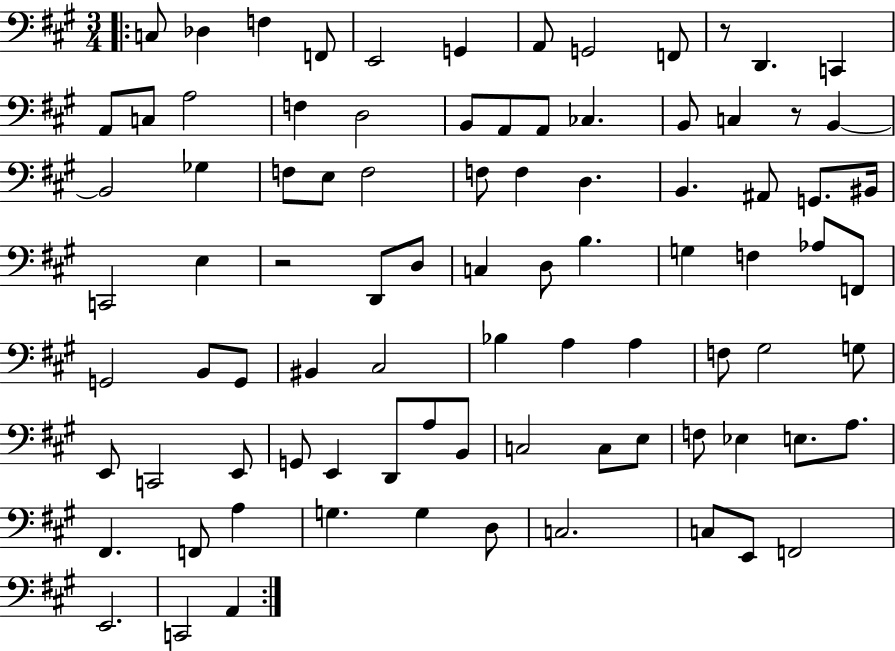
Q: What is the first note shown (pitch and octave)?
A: C3